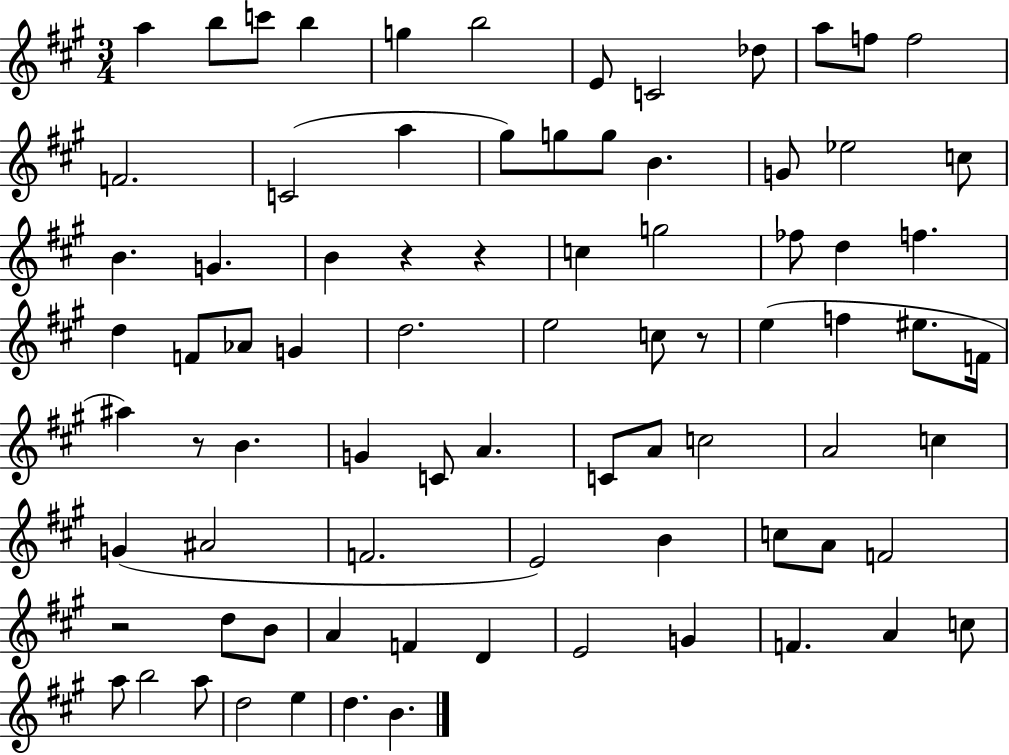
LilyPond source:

{
  \clef treble
  \numericTimeSignature
  \time 3/4
  \key a \major
  a''4 b''8 c'''8 b''4 | g''4 b''2 | e'8 c'2 des''8 | a''8 f''8 f''2 | \break f'2. | c'2( a''4 | gis''8) g''8 g''8 b'4. | g'8 ees''2 c''8 | \break b'4. g'4. | b'4 r4 r4 | c''4 g''2 | fes''8 d''4 f''4. | \break d''4 f'8 aes'8 g'4 | d''2. | e''2 c''8 r8 | e''4( f''4 eis''8. f'16 | \break ais''4) r8 b'4. | g'4 c'8 a'4. | c'8 a'8 c''2 | a'2 c''4 | \break g'4( ais'2 | f'2. | e'2) b'4 | c''8 a'8 f'2 | \break r2 d''8 b'8 | a'4 f'4 d'4 | e'2 g'4 | f'4. a'4 c''8 | \break a''8 b''2 a''8 | d''2 e''4 | d''4. b'4. | \bar "|."
}